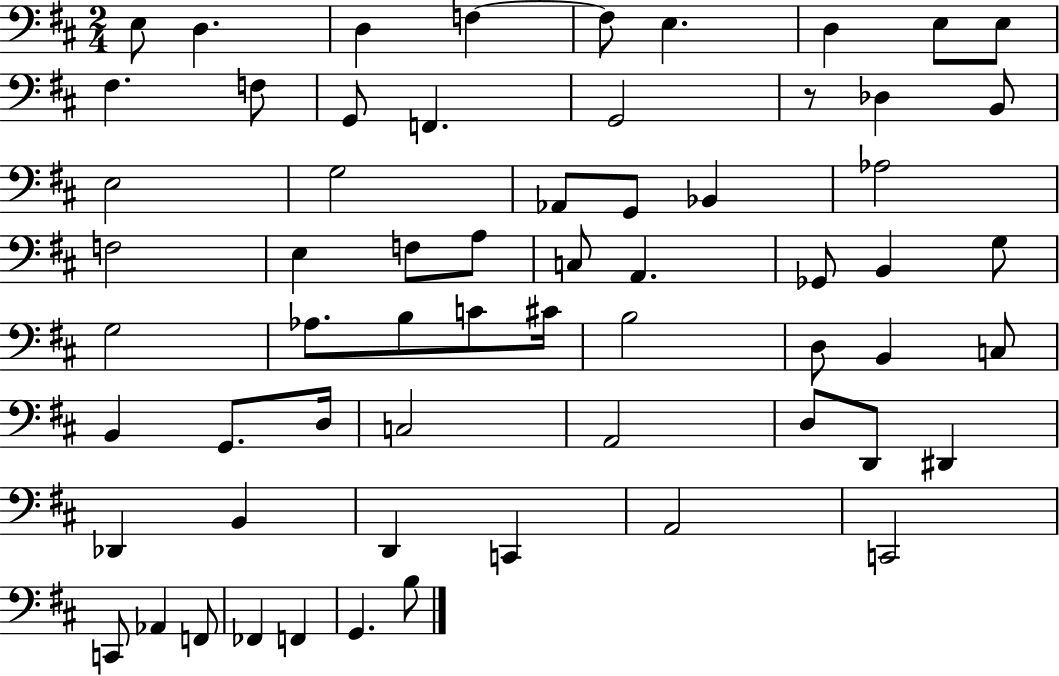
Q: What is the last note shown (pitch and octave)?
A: B3